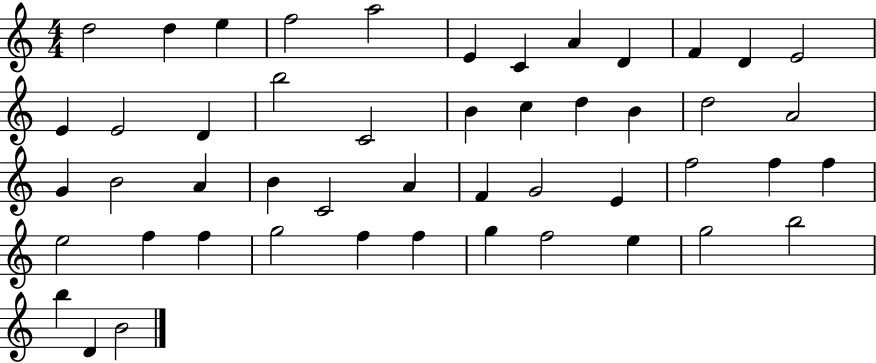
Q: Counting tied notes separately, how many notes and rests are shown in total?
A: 49